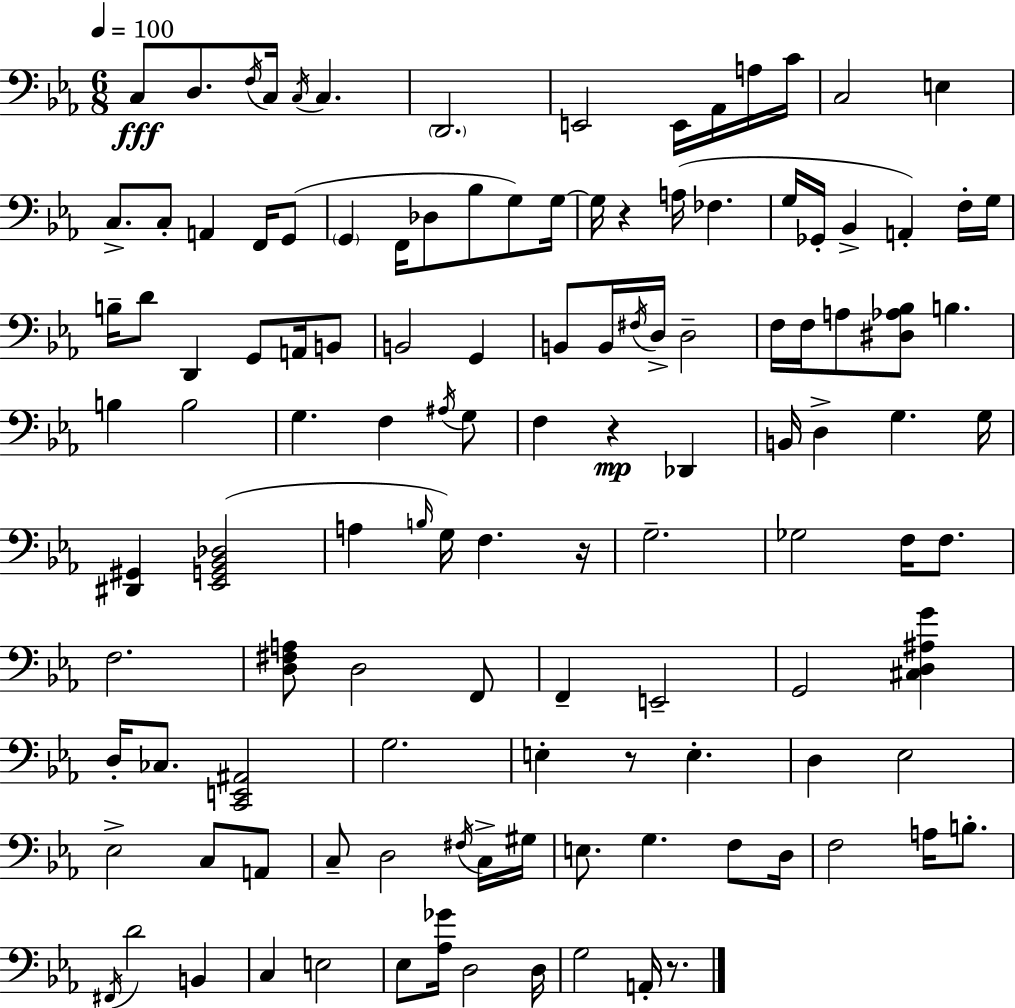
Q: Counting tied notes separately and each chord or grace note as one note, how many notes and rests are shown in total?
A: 121